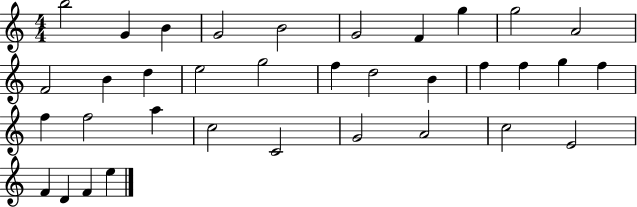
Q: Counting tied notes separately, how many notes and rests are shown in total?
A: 35